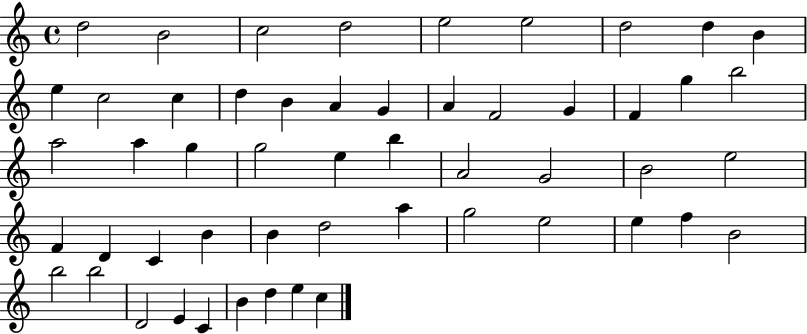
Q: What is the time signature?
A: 4/4